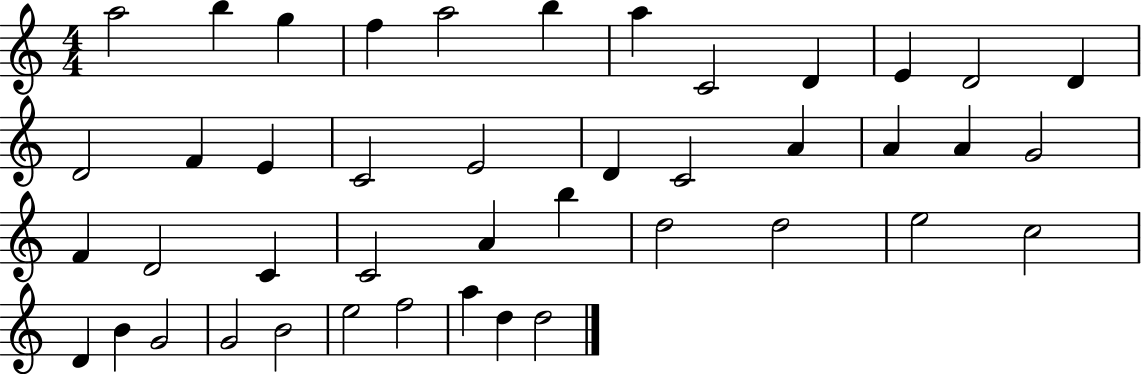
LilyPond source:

{
  \clef treble
  \numericTimeSignature
  \time 4/4
  \key c \major
  a''2 b''4 g''4 | f''4 a''2 b''4 | a''4 c'2 d'4 | e'4 d'2 d'4 | \break d'2 f'4 e'4 | c'2 e'2 | d'4 c'2 a'4 | a'4 a'4 g'2 | \break f'4 d'2 c'4 | c'2 a'4 b''4 | d''2 d''2 | e''2 c''2 | \break d'4 b'4 g'2 | g'2 b'2 | e''2 f''2 | a''4 d''4 d''2 | \break \bar "|."
}